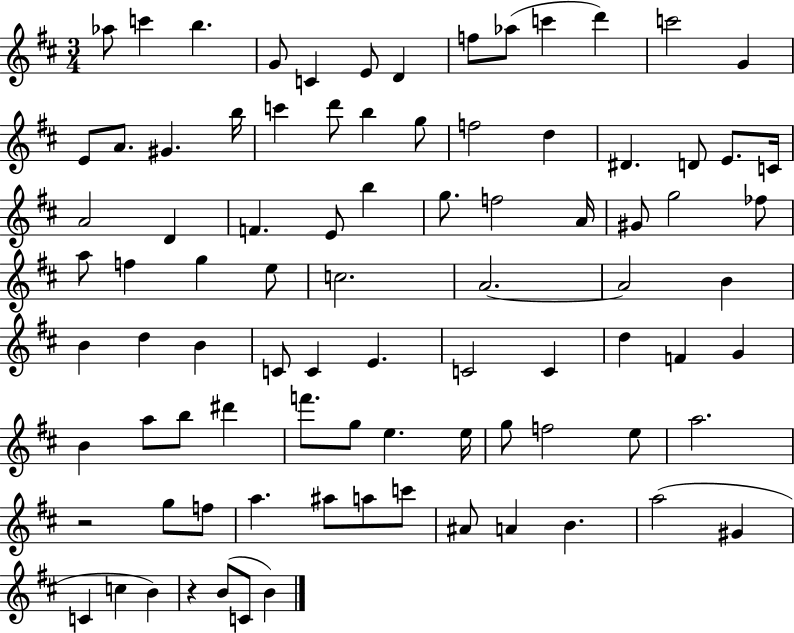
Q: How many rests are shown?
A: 2